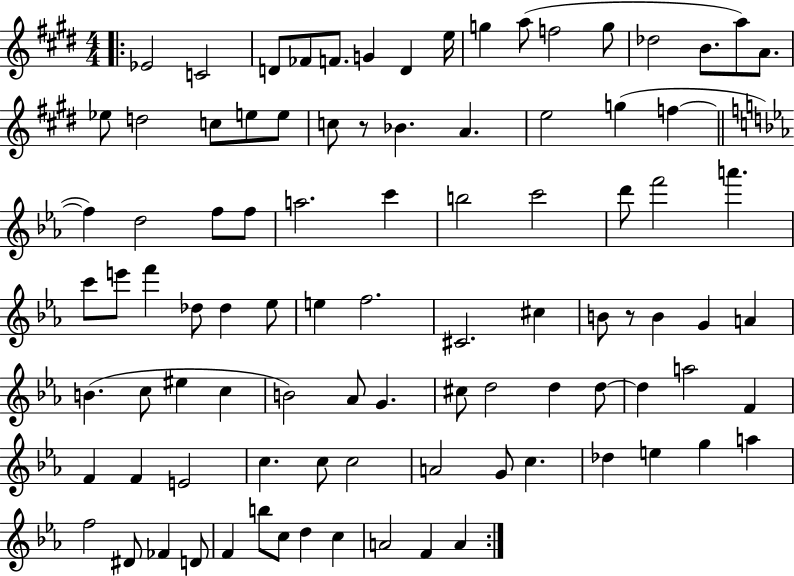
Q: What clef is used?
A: treble